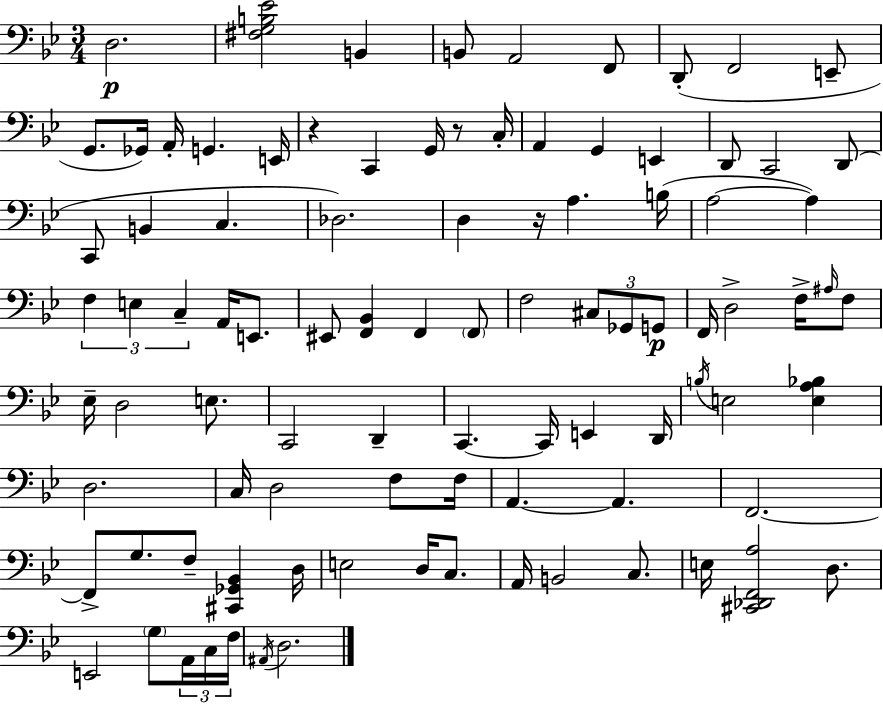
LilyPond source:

{
  \clef bass
  \numericTimeSignature
  \time 3/4
  \key g \minor
  d2.\p | <fis g b ees'>2 b,4 | b,8 a,2 f,8 | d,8-.( f,2 e,8-- | \break g,8. ges,16) a,16-. g,4. e,16 | r4 c,4 g,16 r8 c16-. | a,4 g,4 e,4 | d,8 c,2 d,8( | \break c,8 b,4 c4. | des2.) | d4 r16 a4. b16( | a2~ a4) | \break \tuplet 3/2 { f4 e4 c4-- } a,16 e,8. | eis,8 <f, bes,>4 f,4 \parenthesize f,8 | f2 \tuplet 3/2 { cis8 ges,8 g,8\p } | f,16 d2-> f16-> \grace { ais16 } f8 | \break ees16-- d2 e8. | c,2 d,4-- | c,4.~ c,16 e,4 d,16 | \acciaccatura { b16 } e2 <e a bes>4 | \break d2. | c16 d2 f8 f16 | a,4.~ a,4. | f,2.~ | \break f,8-> g8. f8-- <cis, ges, bes,>4 d16 | e2 d16 c8. | a,16 b,2 c8. | e16 <cis, des, f, a>2 d8. | \break e,2 \parenthesize g8 \tuplet 3/2 { a,16 c16 f16 } | \acciaccatura { ais,16 } d2. | \bar "|."
}